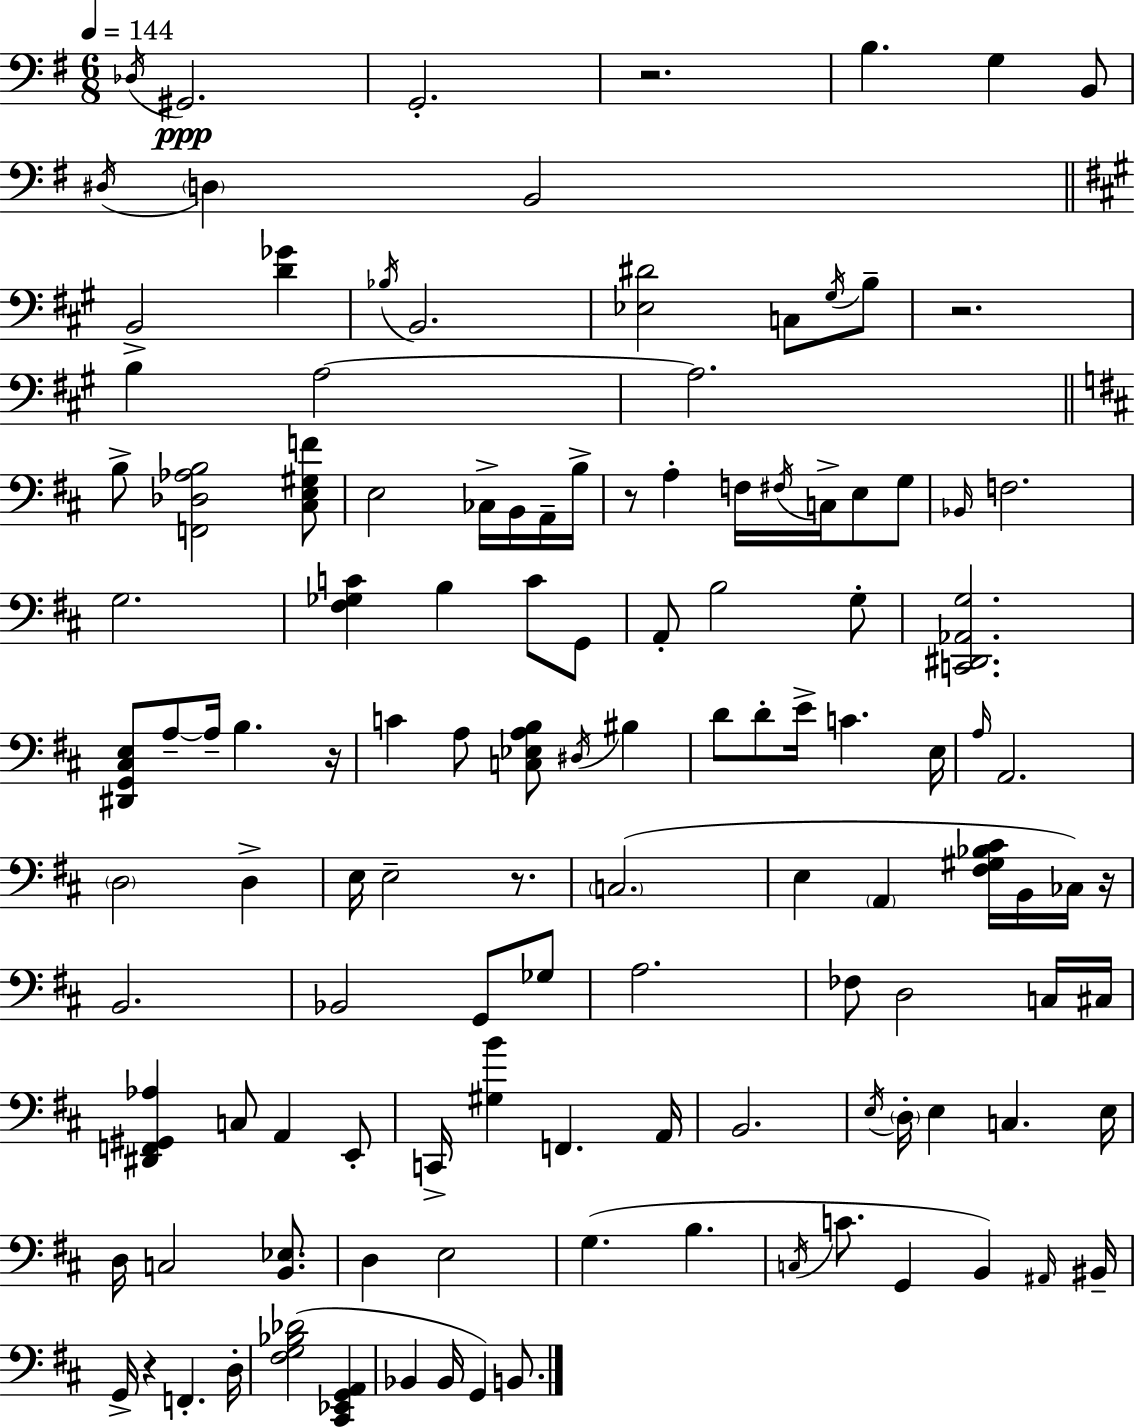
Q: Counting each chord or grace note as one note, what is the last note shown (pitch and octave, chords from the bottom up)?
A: B2